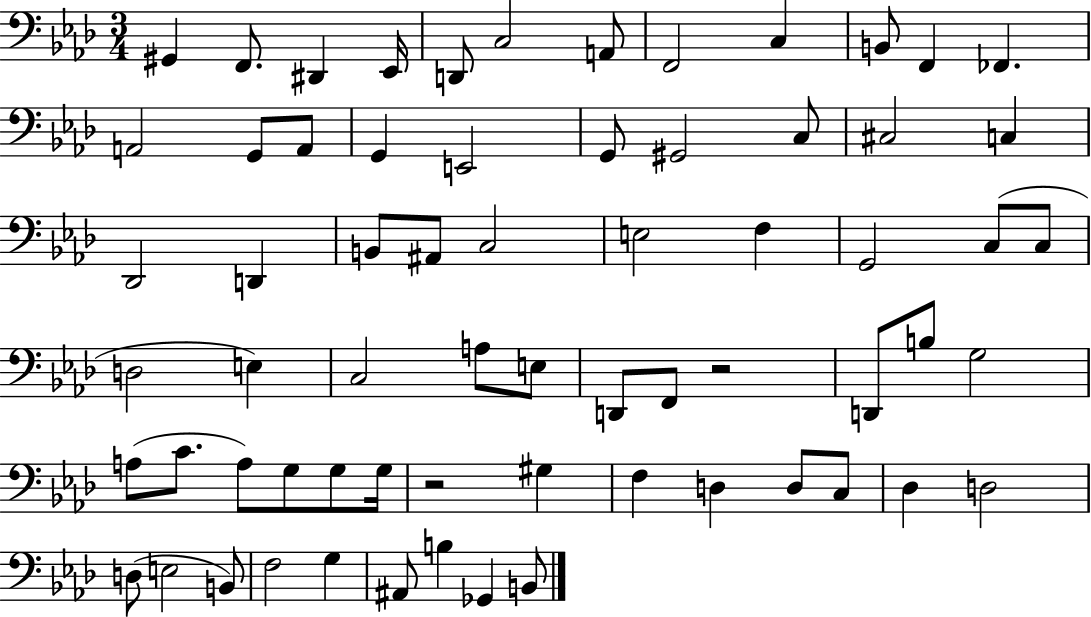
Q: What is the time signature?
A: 3/4